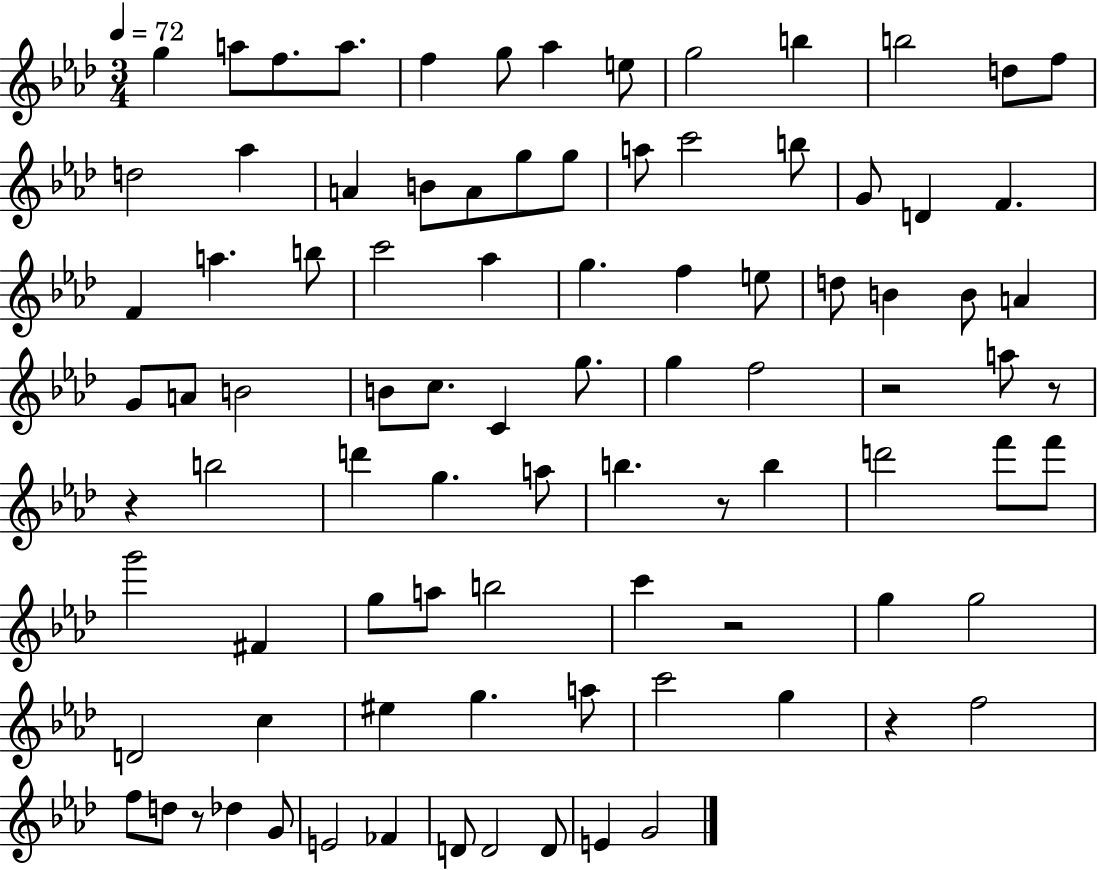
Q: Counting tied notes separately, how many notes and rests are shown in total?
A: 91